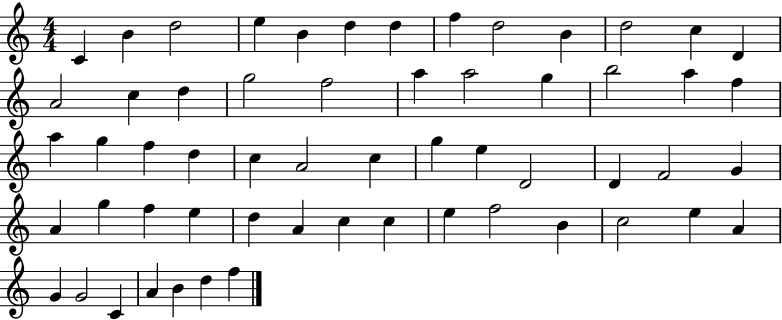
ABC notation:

X:1
T:
M:4/4
L:1/8
K:C
C2 B2 d4 | e2 B2 d2 d2 | f2 d4 B2 | d4 c2 D2 |
A4 c2 d2 | g4 f4 | a2 a4 g2 | b4 a2 f2 |
a2 g2 f2 d2 | c2 A4 c2 | g2 e2 D4 | D2 F4 G2 |
A2 g2 f2 e2 | d2 A2 c2 c2 | e2 f4 B2 | c4 e2 A2 |
G2 G4 C2 | A2 B2 d2 f2 |]